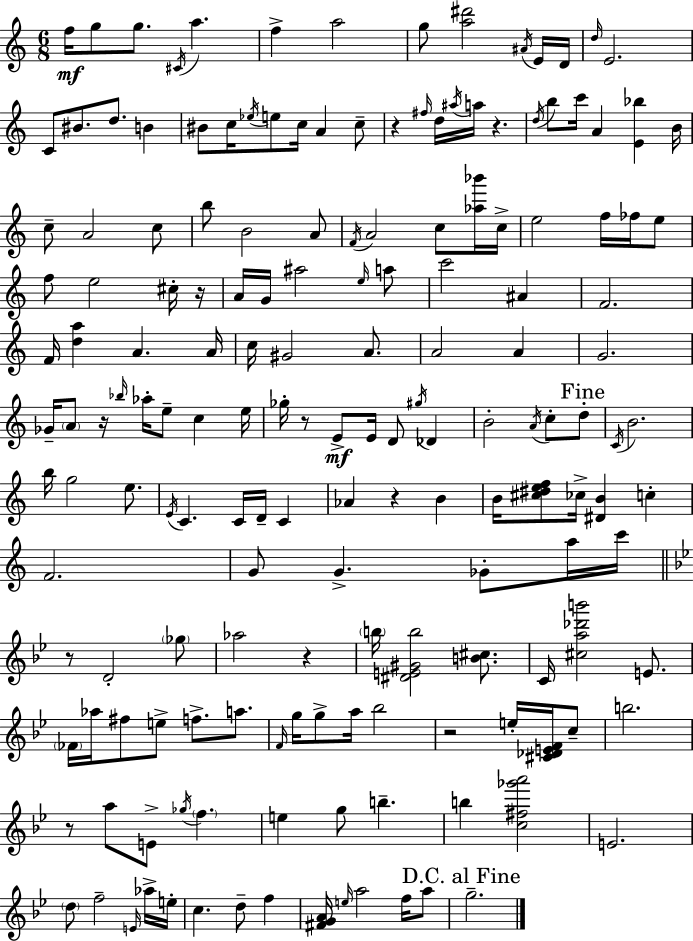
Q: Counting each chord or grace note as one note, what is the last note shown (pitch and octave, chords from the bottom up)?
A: G5